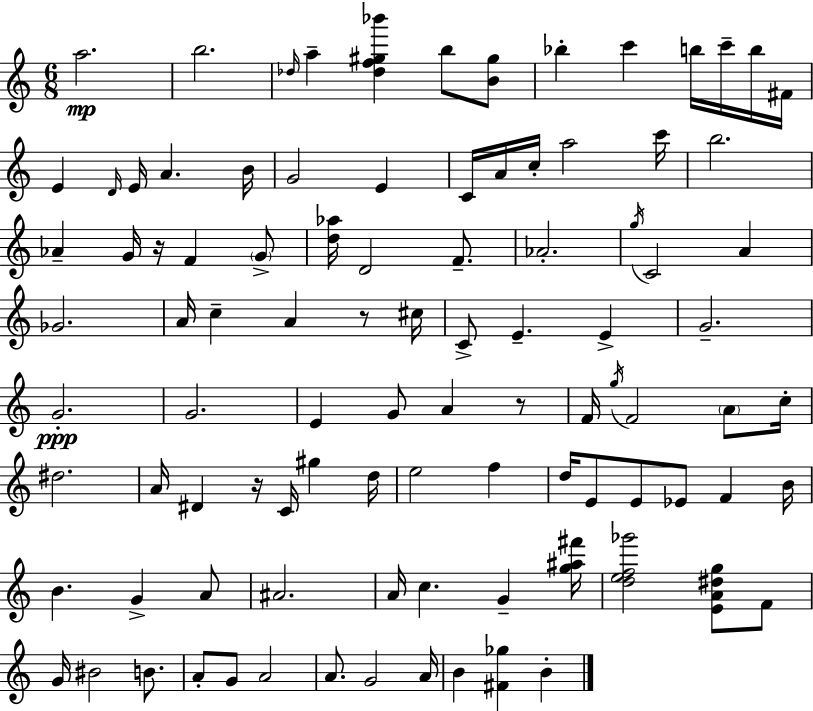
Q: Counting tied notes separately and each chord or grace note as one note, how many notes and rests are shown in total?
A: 97